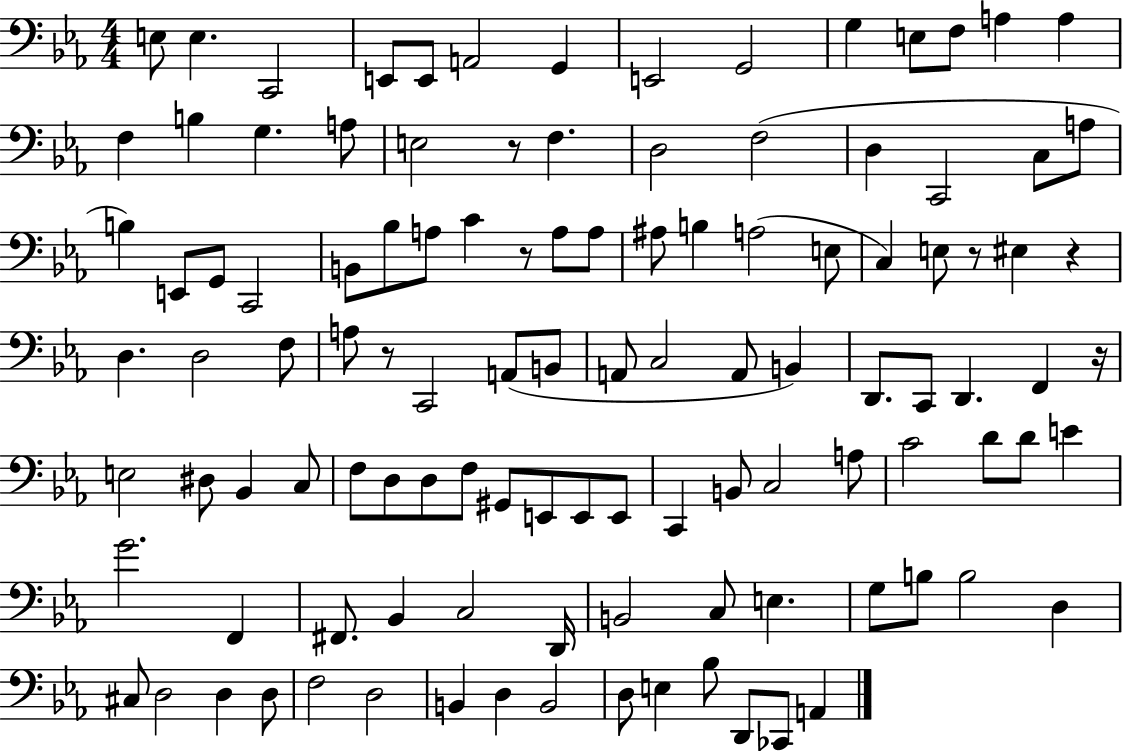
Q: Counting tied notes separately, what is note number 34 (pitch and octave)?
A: C4